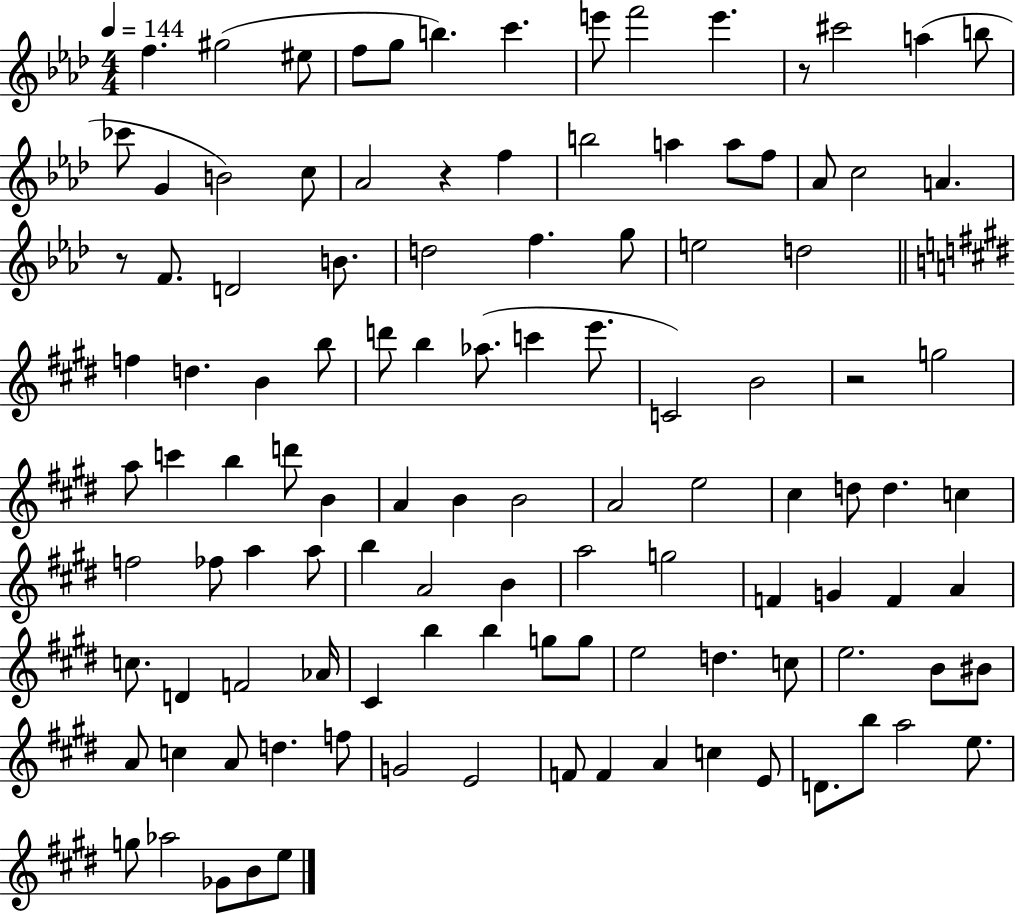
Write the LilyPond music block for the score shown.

{
  \clef treble
  \numericTimeSignature
  \time 4/4
  \key aes \major
  \tempo 4 = 144
  f''4. gis''2( eis''8 | f''8 g''8 b''4.) c'''4. | e'''8 f'''2 e'''4. | r8 cis'''2 a''4( b''8 | \break ces'''8 g'4 b'2) c''8 | aes'2 r4 f''4 | b''2 a''4 a''8 f''8 | aes'8 c''2 a'4. | \break r8 f'8. d'2 b'8. | d''2 f''4. g''8 | e''2 d''2 | \bar "||" \break \key e \major f''4 d''4. b'4 b''8 | d'''8 b''4 aes''8.( c'''4 e'''8. | c'2) b'2 | r2 g''2 | \break a''8 c'''4 b''4 d'''8 b'4 | a'4 b'4 b'2 | a'2 e''2 | cis''4 d''8 d''4. c''4 | \break f''2 fes''8 a''4 a''8 | b''4 a'2 b'4 | a''2 g''2 | f'4 g'4 f'4 a'4 | \break c''8. d'4 f'2 aes'16 | cis'4 b''4 b''4 g''8 g''8 | e''2 d''4. c''8 | e''2. b'8 bis'8 | \break a'8 c''4 a'8 d''4. f''8 | g'2 e'2 | f'8 f'4 a'4 c''4 e'8 | d'8. b''8 a''2 e''8. | \break g''8 aes''2 ges'8 b'8 e''8 | \bar "|."
}